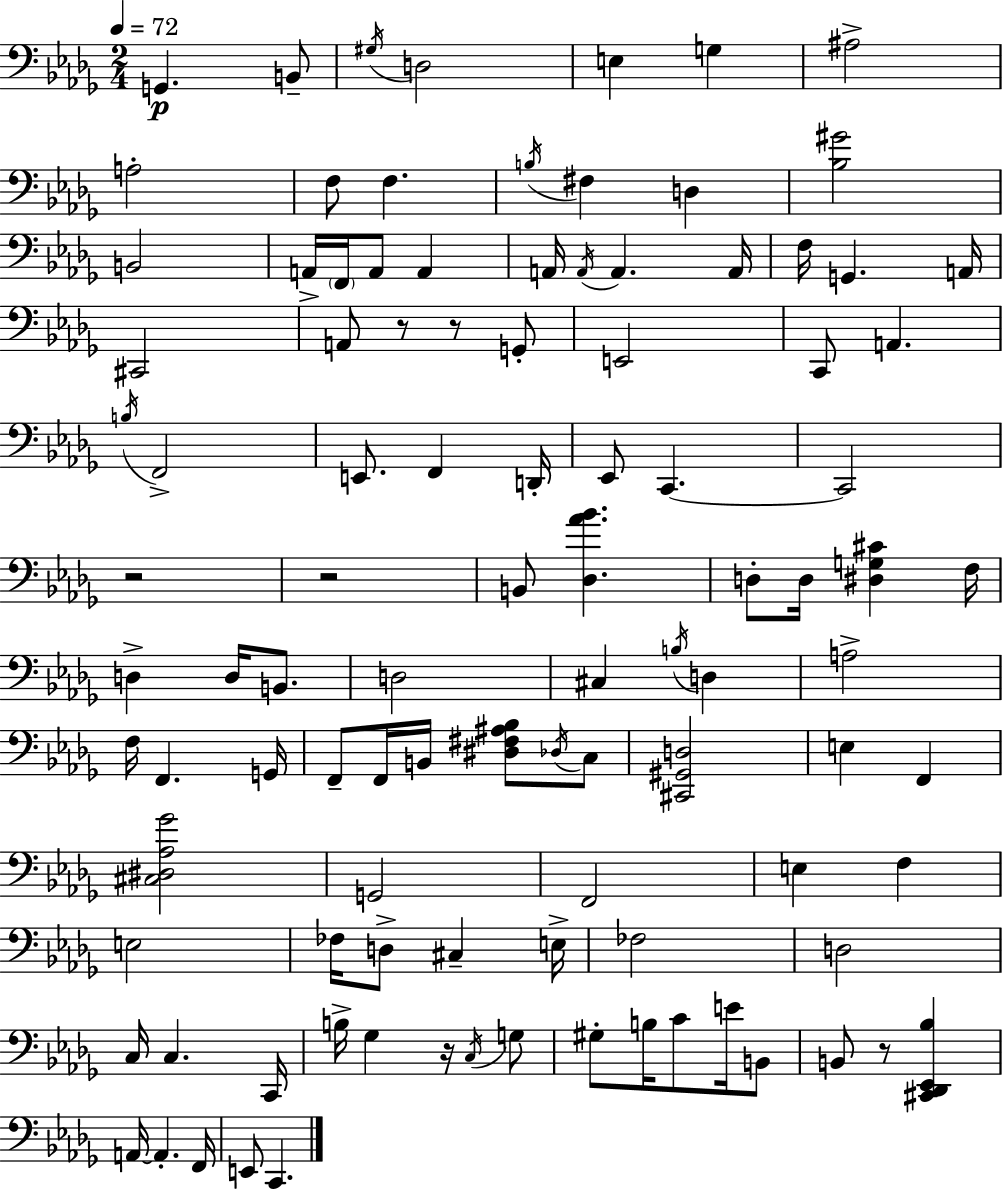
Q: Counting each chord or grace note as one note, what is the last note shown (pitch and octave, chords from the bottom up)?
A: C2